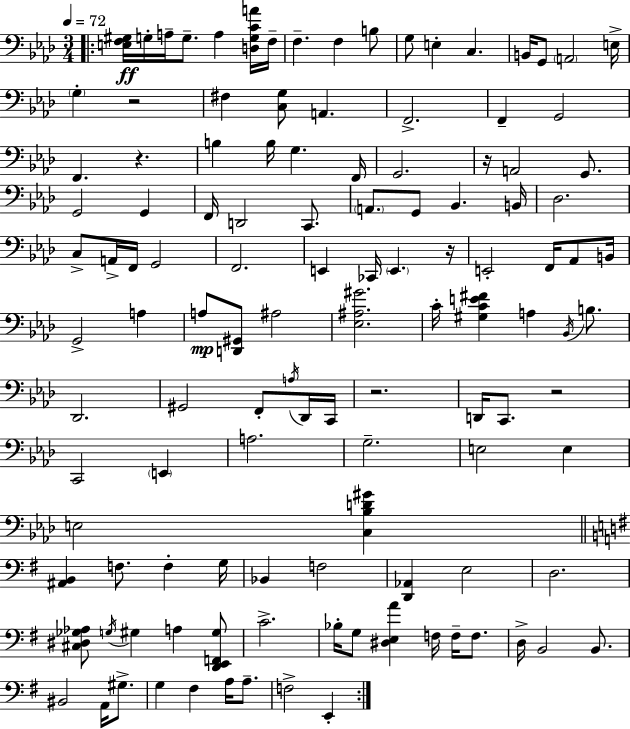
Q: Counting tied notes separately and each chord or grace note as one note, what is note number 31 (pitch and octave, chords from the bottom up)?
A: A2